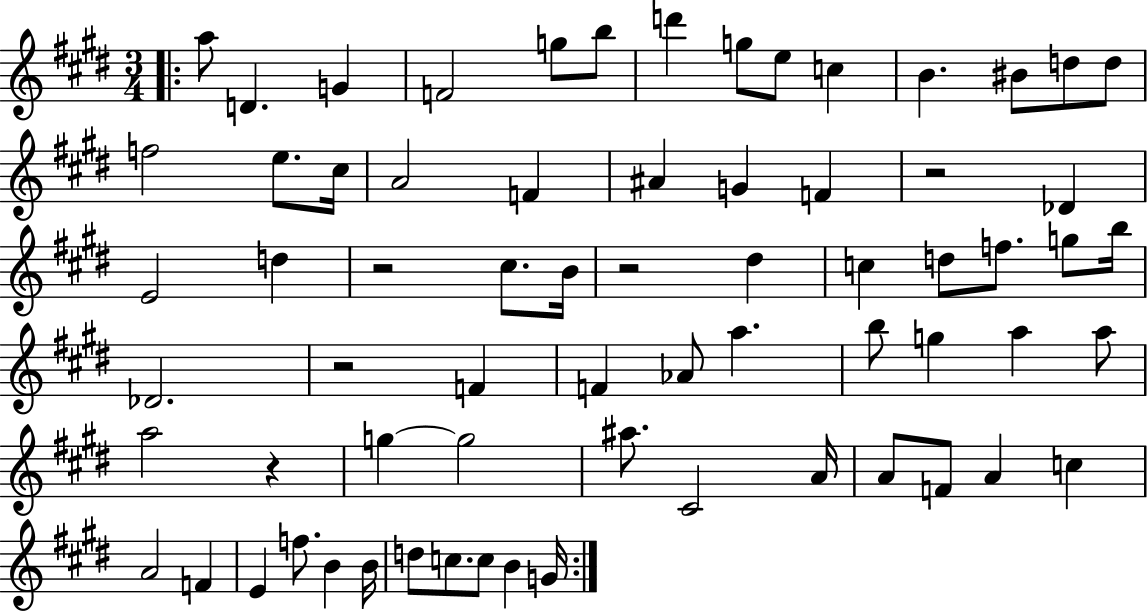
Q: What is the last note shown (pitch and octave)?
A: G4